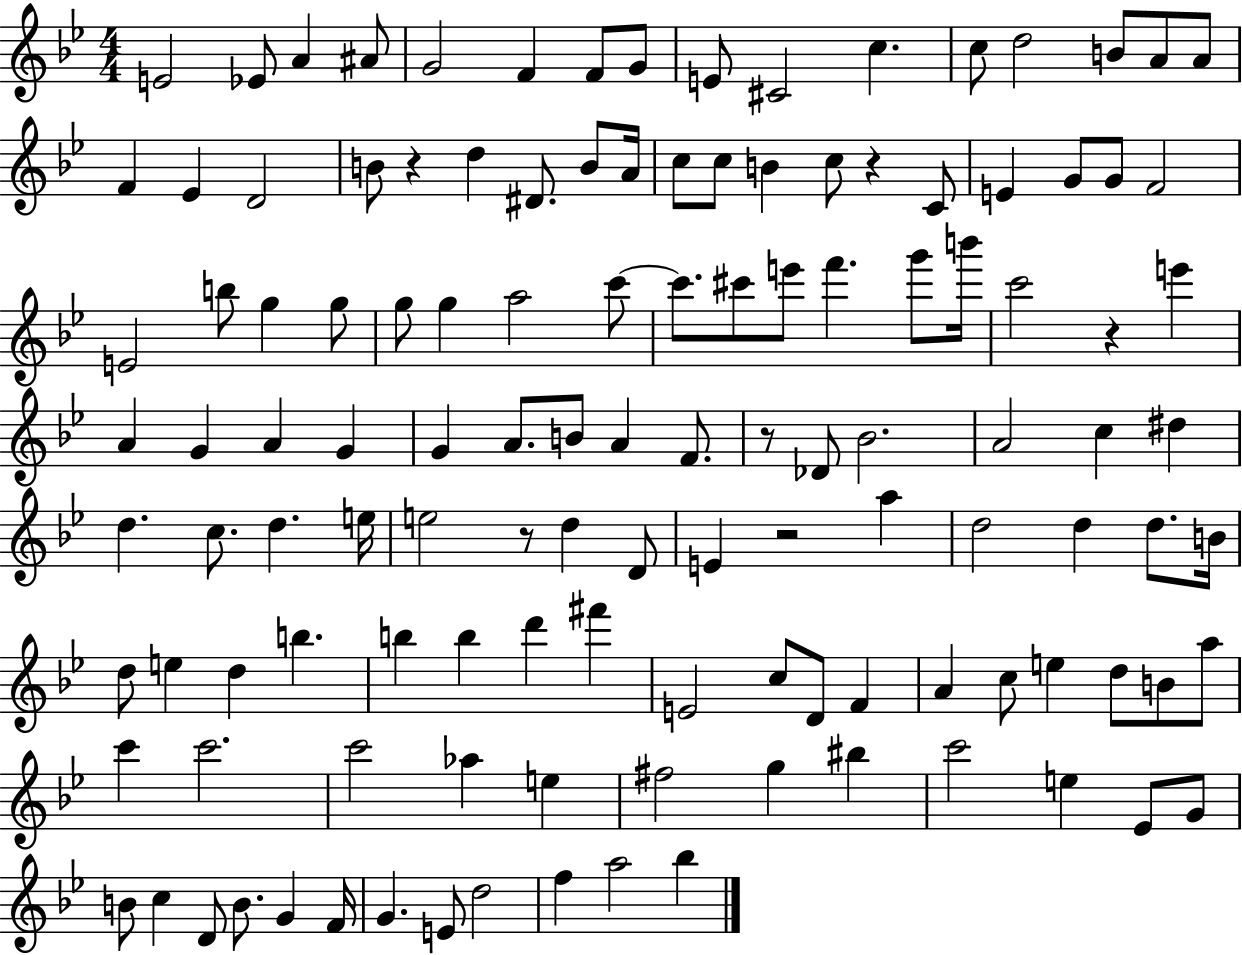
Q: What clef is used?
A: treble